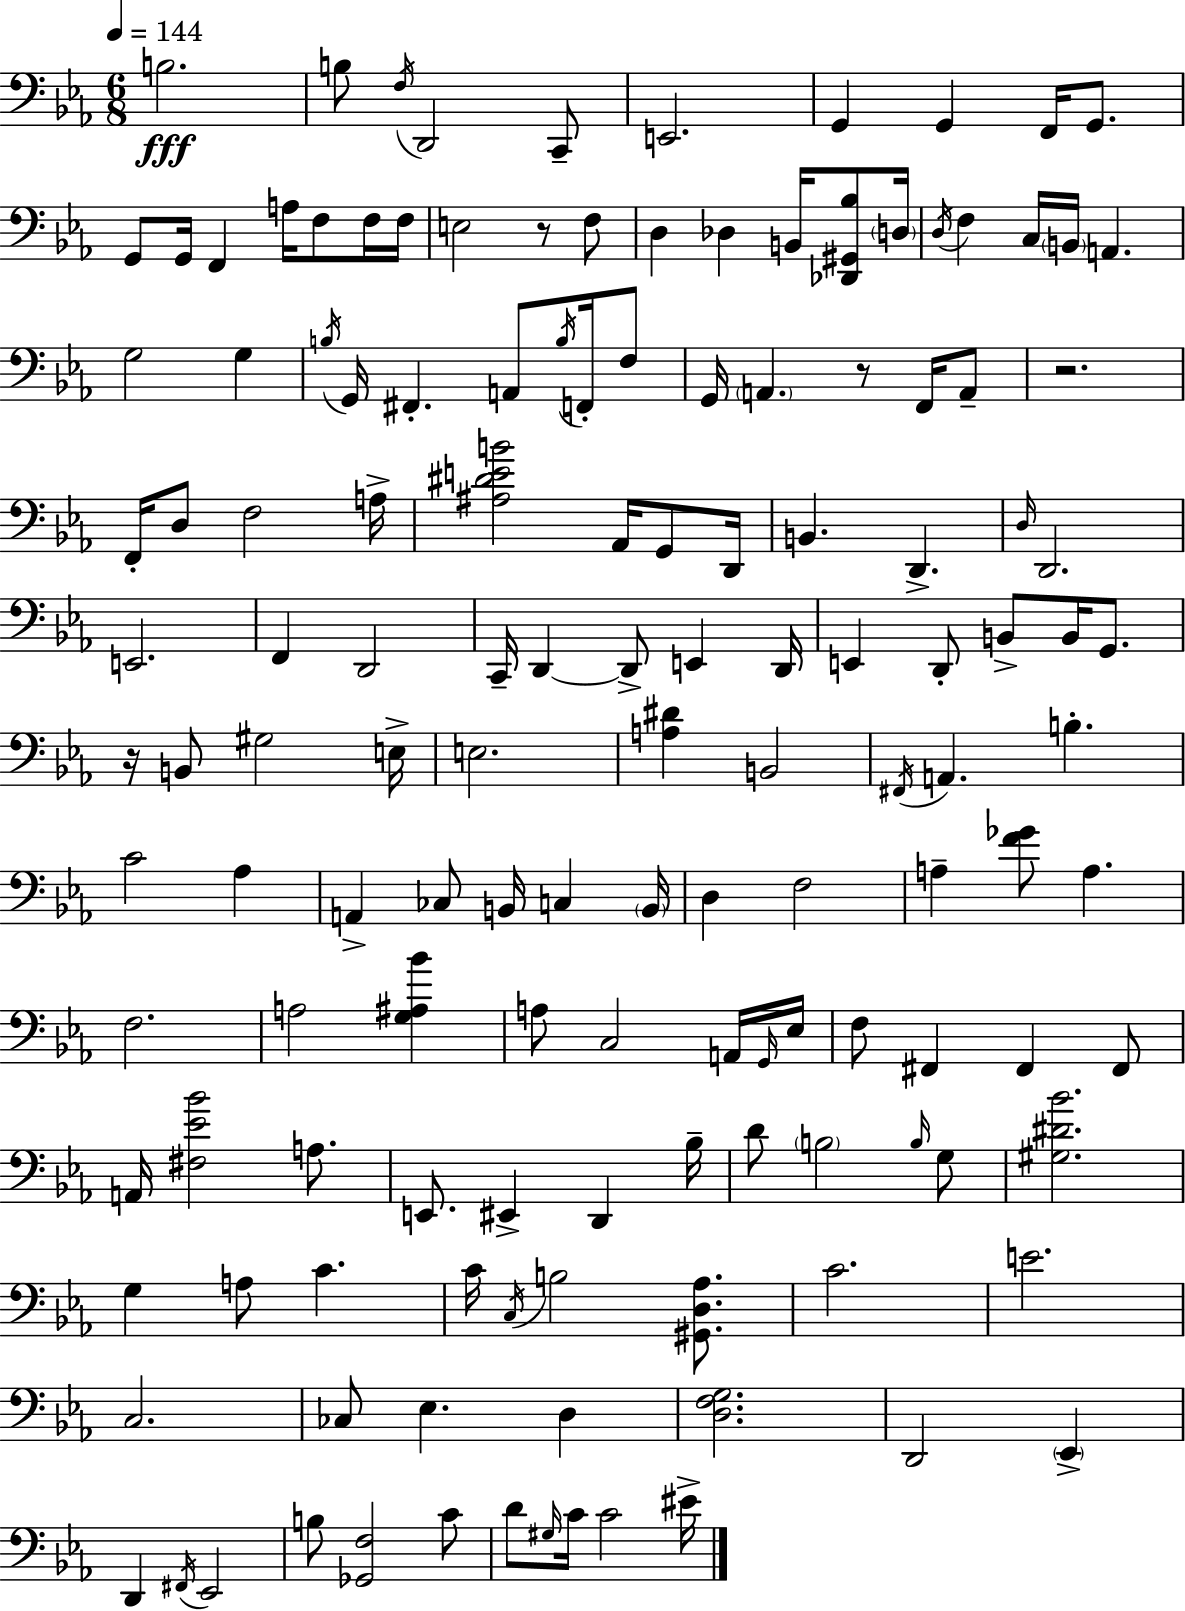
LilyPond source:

{
  \clef bass
  \numericTimeSignature
  \time 6/8
  \key c \minor
  \tempo 4 = 144
  b2.\fff | b8 \acciaccatura { f16 } d,2 c,8-- | e,2. | g,4 g,4 f,16 g,8. | \break g,8 g,16 f,4 a16 f8 f16 f16 | e2 r8 f8 | d4 des4 b,16 <des, gis, bes>8 \parenthesize d16 | \acciaccatura { d16 } f4 c16 \parenthesize b,16 a,4. | \break g2 g4 | \acciaccatura { b16 } g,16 fis,4.-. a,8 \acciaccatura { b16 } f,16-. f8 | g,16 \parenthesize a,4. r8 f,16 a,8-- | r2. | \break f,16-. d8 f2 a16-> | <ais dis' e' b'>2 aes,16 g,8 d,16 | b,4. d,4.-> | \grace { d16 } d,2. | \break e,2. | f,4 d,2 | c,16-- d,4~ d,8-> e,4 d,16 | e,4 d,8-. b,8-> b,16 g,8. | \break r16 b,8 gis2 e16-> | e2. | <a dis'>4 b,2 | \acciaccatura { fis,16 } a,4. b4.-. | \break c'2 aes4 | a,4-> ces8 b,16 c4 \parenthesize b,16 | d4 f2 | a4-- <f' ges'>8 a4. | \break f2. | a2 <g ais bes'>4 | a8 c2 a,16 \grace { g,16 } ees16 | f8 fis,4 fis,4 fis,8 | \break a,16 <fis ees' bes'>2 a8. | e,8. eis,4-> d,4 bes16-- | d'8 \parenthesize b2 \grace { b16 } g8 | <gis dis' bes'>2. | \break g4 a8 c'4. | c'16 \acciaccatura { c16 } b2 <gis, d aes>8. | c'2. | e'2. | \break c2. | ces8 ees4. d4 | <d f g>2. | d,2 \parenthesize ees,4-> | \break d,4 \acciaccatura { fis,16 } ees,2 | b8 <ges, f>2 c'8 | d'8 \grace { gis16 } c'16 c'2 eis'16-> | \bar "|."
}